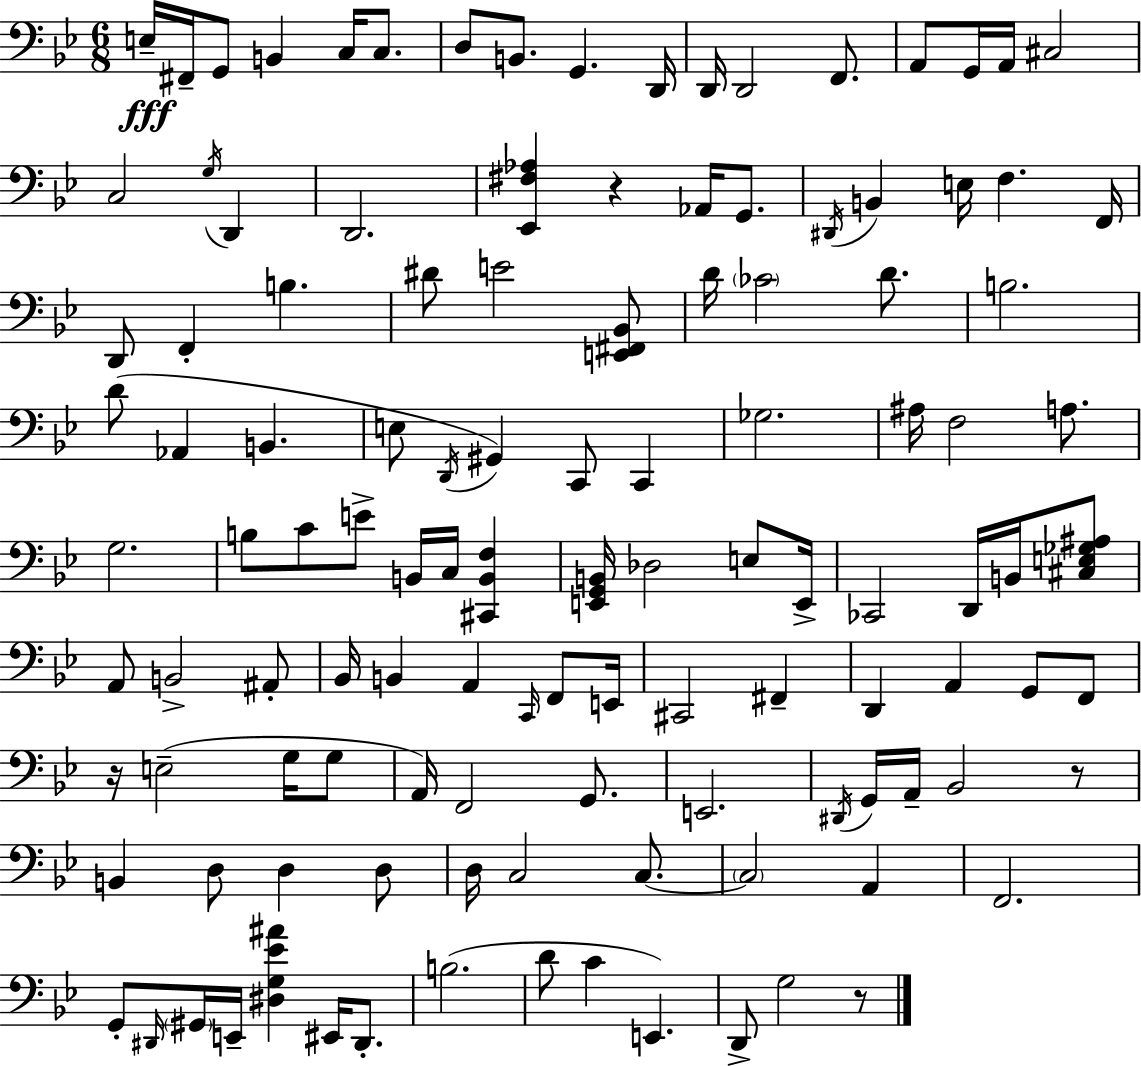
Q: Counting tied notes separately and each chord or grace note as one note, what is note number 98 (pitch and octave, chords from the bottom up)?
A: C3